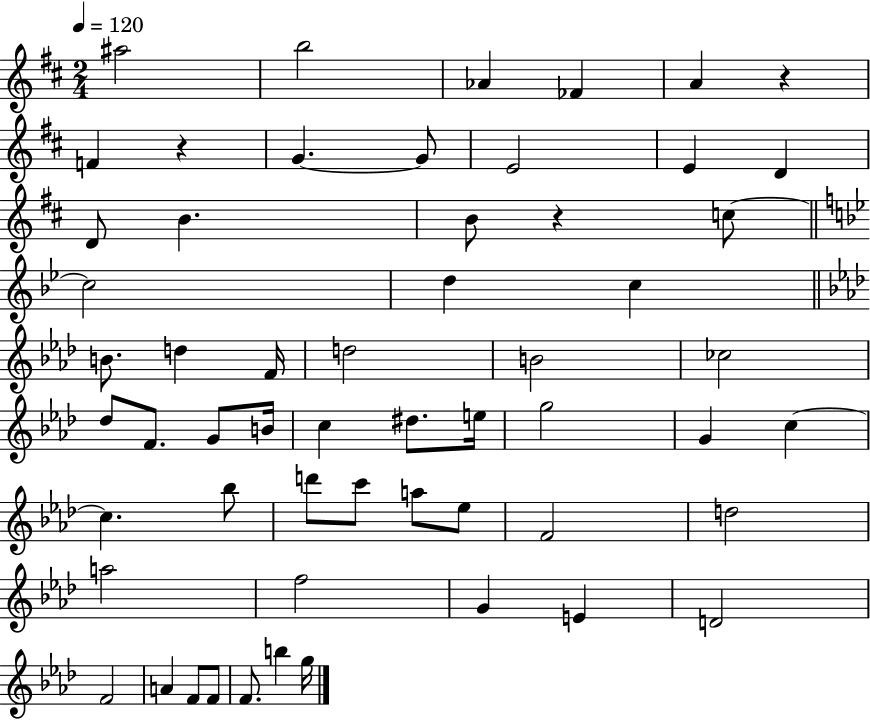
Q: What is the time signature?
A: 2/4